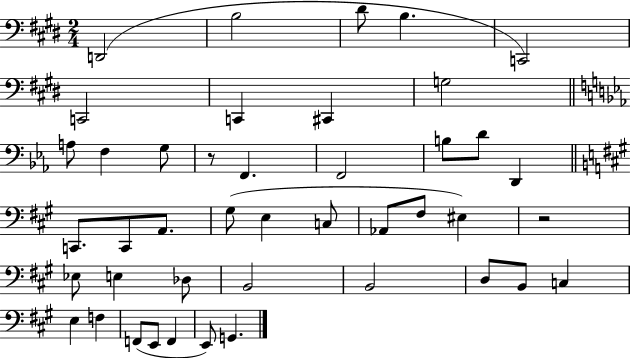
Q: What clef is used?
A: bass